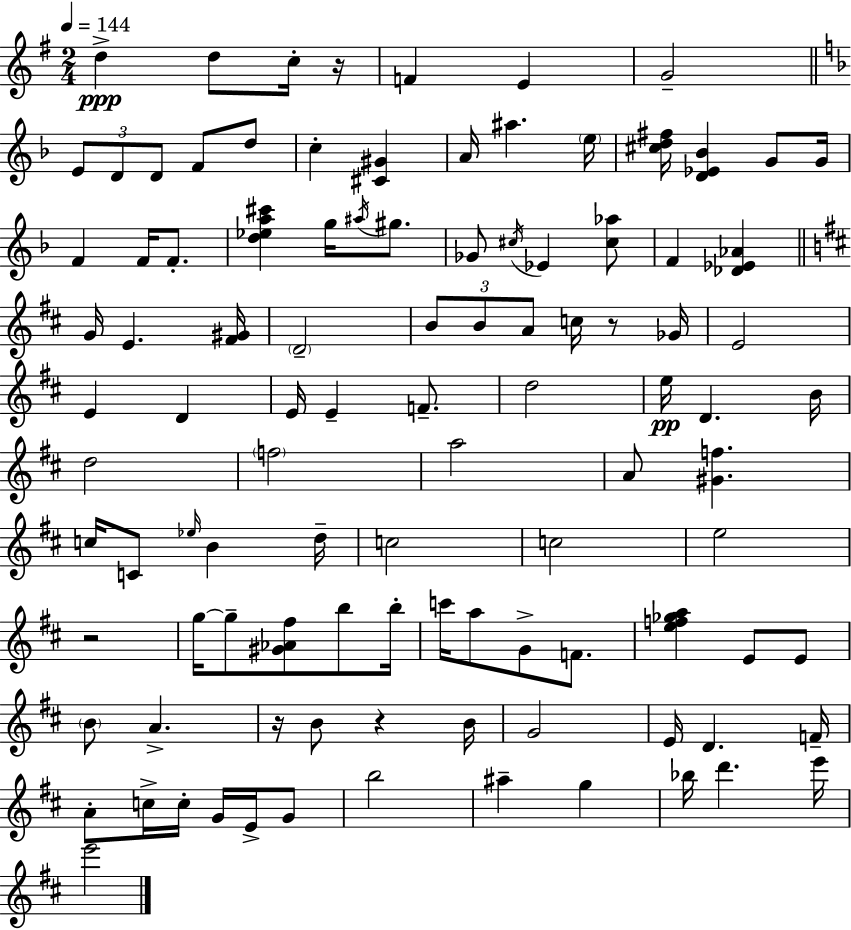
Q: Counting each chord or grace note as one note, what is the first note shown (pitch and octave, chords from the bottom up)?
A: D5